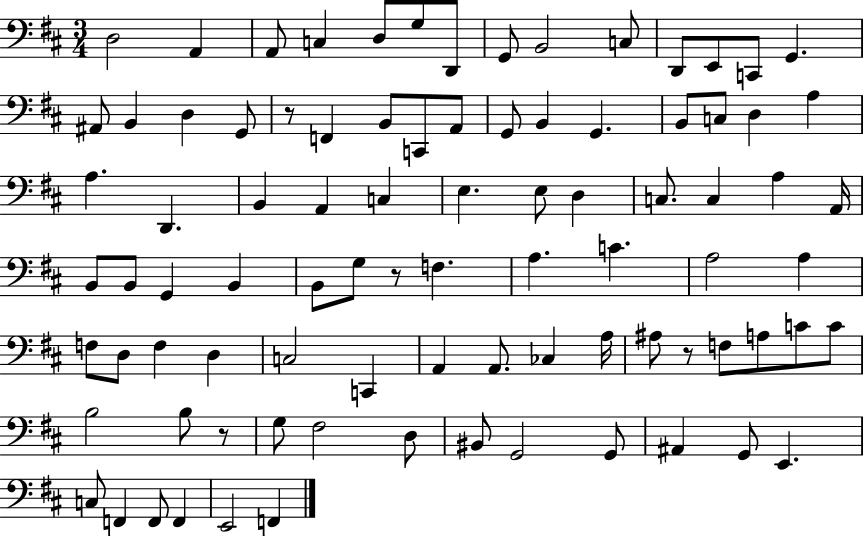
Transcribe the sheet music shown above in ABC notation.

X:1
T:
M:3/4
L:1/8
K:D clef=bass
D,4 A,,2 | A,, =C,2 D, G, D,, | G,, B,,4 =C, | D,, E,, =C,, G,,3 |
^A,, B,,2 D,2 G,, | z =F,,2 B,, =C,, A,, | G,, B,,2 G,,3 | B,, =C, D,2 A,2 |
A,3 D,,3 | B,,2 A,,2 =C,2 | E,3 E, D,2 | =C,3/2 =C,2 A,2 A,,/2 |
B,, B,, G,,2 B,,2 | B,, G, z =F,3 | A,3 =C3 | A,4 A,2 |
=F, D, =F,2 D,2 | =C,4 =C,,2 | A,,2 A,,3/2 _C,2 A,/2 | ^A, z =F, =A, =C =C |
B,4 B, z | G, F,4 D, | ^B,, G,,4 G,, | ^A,,2 G,, E,,3 |
=C, =F,,2 =F,, =F,,2 | E,,4 =F,,2 |]